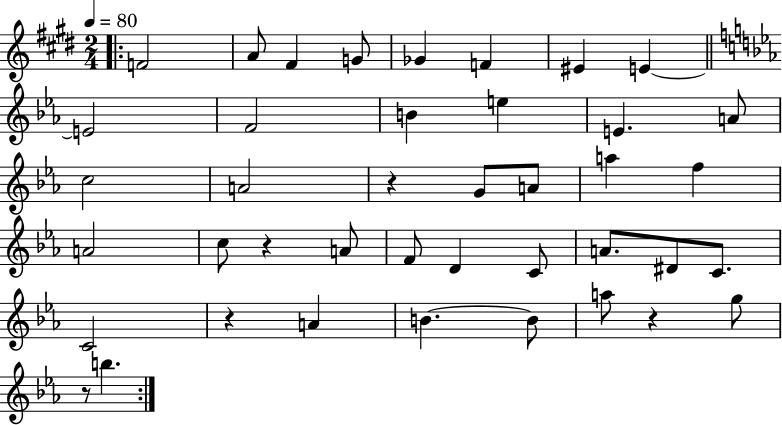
F4/h A4/e F#4/q G4/e Gb4/q F4/q E#4/q E4/q E4/h F4/h B4/q E5/q E4/q. A4/e C5/h A4/h R/q G4/e A4/e A5/q F5/q A4/h C5/e R/q A4/e F4/e D4/q C4/e A4/e. D#4/e C4/e. C4/h R/q A4/q B4/q. B4/e A5/e R/q G5/e R/e B5/q.